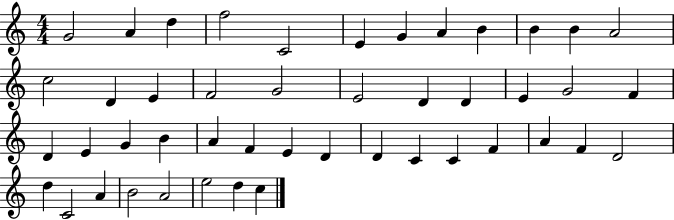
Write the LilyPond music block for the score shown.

{
  \clef treble
  \numericTimeSignature
  \time 4/4
  \key c \major
  g'2 a'4 d''4 | f''2 c'2 | e'4 g'4 a'4 b'4 | b'4 b'4 a'2 | \break c''2 d'4 e'4 | f'2 g'2 | e'2 d'4 d'4 | e'4 g'2 f'4 | \break d'4 e'4 g'4 b'4 | a'4 f'4 e'4 d'4 | d'4 c'4 c'4 f'4 | a'4 f'4 d'2 | \break d''4 c'2 a'4 | b'2 a'2 | e''2 d''4 c''4 | \bar "|."
}